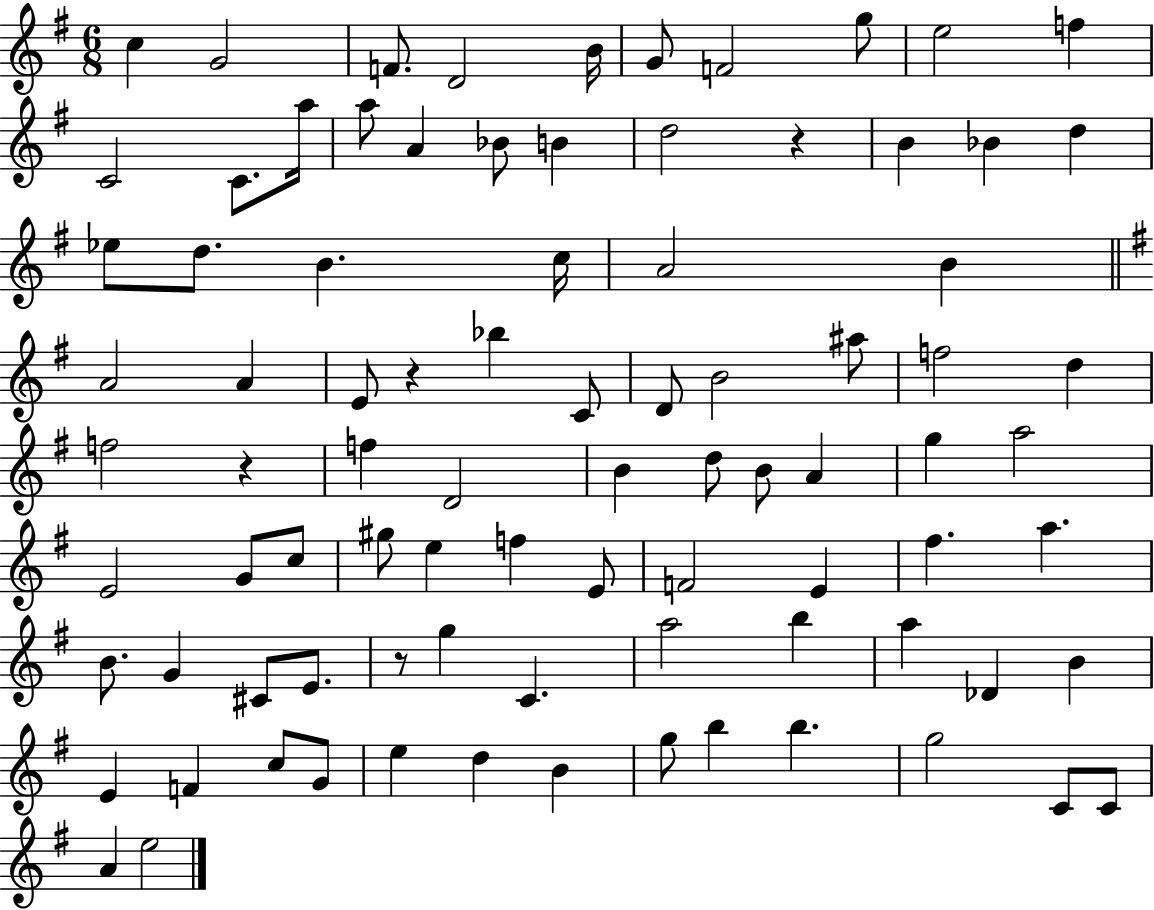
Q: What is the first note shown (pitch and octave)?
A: C5